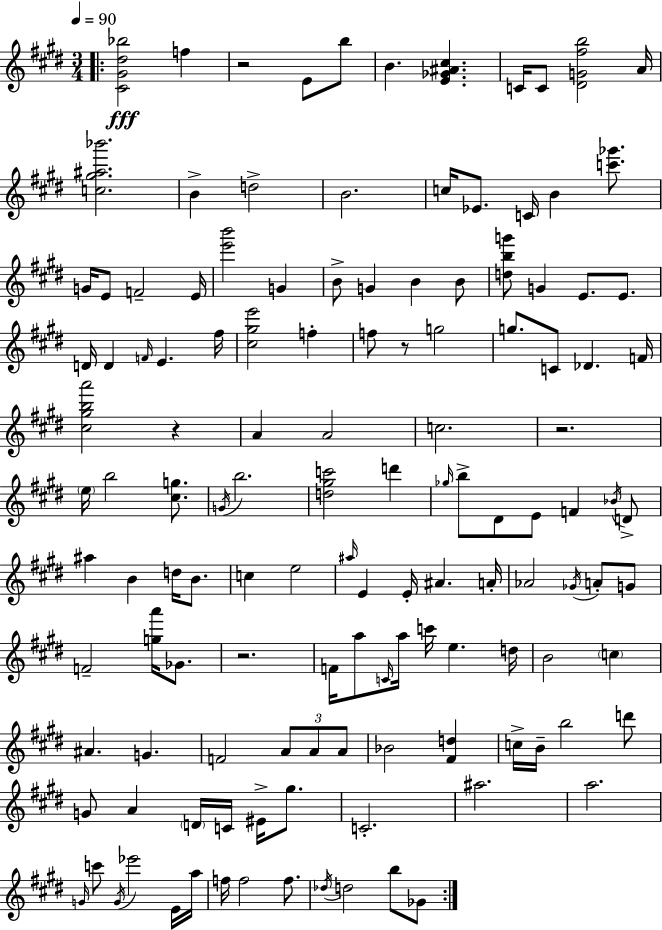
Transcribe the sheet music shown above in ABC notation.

X:1
T:
M:3/4
L:1/8
Q:1/4=90
K:E
|: !fff![CGd_b]4 =f2 | z4 E b | B3 [E_G^Ac]3 | =C/2 =C [D=Gfb]4 A/2 |
[=cg^a_b']6 | !accent!B2 !accent!=d4 | B6 | =c/2 _E3/2 =C/2 B2 [=c'_g']3/2 |
=G/2 E !tenuto!=F4 E/2 | [e'b']4 =G2 | !accent!B =G2 B2 B | [=db=g'] =G2 E3/2 E3/2 |
=D/2 =D2 {=F/2} E3 ^f/2 | [cge']4 .=f2 | =f z =g4 | =g3/2 =C _D3 =F/2 |
[cgba']4 z2 | A2 A4 | =c6 | z6 |
e/2 b4 [c=g]3/2 | {/=G/2} b6 | [=dg=c']4 =d'2 | {_g/2} !accent!b D E =F2 {/_B/2} !accent!=D |
^a2 B2 =d/2 B3/2 | =c2 e4 | {^a/2} E2 .E/2 ^A3 .=A/2 | _A4 {/_G/2} .=A =G |
!tenuto!=F4 [=ga']/2 _G3/2 | z6 | =F/2 a {=C/2} a/2 =c'/2 e3 =d/2 | B4 =c2 |
^A3 =G3 | =F4 (3A A A | _B4 [F=d]2 | !accent!=c/2 !tenuto!B/2 b4 =d' |
=G A2 =D/2 =C/2 !accent!^E/2 ^g3/2 | .=C6 | ^a6 | a6 |
{=G/2} =c' {/=G/2} _e'4 =E/2 a/2 | =f/2 =f4 =f3/2 | {/_d/2} =d4 b _G :|